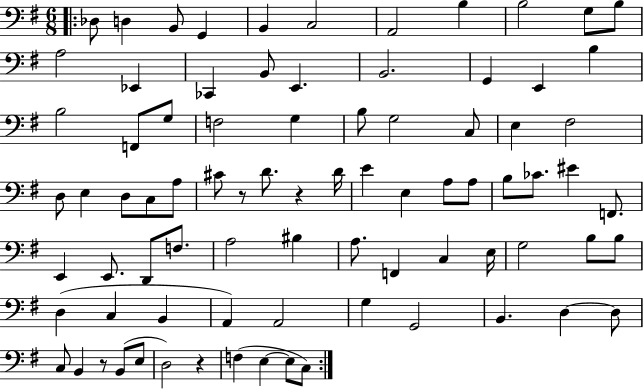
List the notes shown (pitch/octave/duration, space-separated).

Db3/e D3/q B2/e G2/q B2/q C3/h A2/h B3/q B3/h G3/e B3/e A3/h Eb2/q Cb2/q B2/e E2/q. B2/h. G2/q E2/q B3/q B3/h F2/e G3/e F3/h G3/q B3/e G3/h C3/e E3/q F#3/h D3/e E3/q D3/e C3/e A3/e C#4/e R/e D4/e. R/q D4/s E4/q E3/q A3/e A3/e B3/e Cb4/e. E#4/q F2/e. E2/q E2/e. D2/e F3/e. A3/h B#3/q A3/e. F2/q C3/q E3/s G3/h B3/e B3/e D3/q C3/q B2/q A2/q A2/h G3/q G2/h B2/q. D3/q D3/e C3/e B2/q R/e B2/e E3/e D3/h R/q F3/q E3/q E3/e C3/e